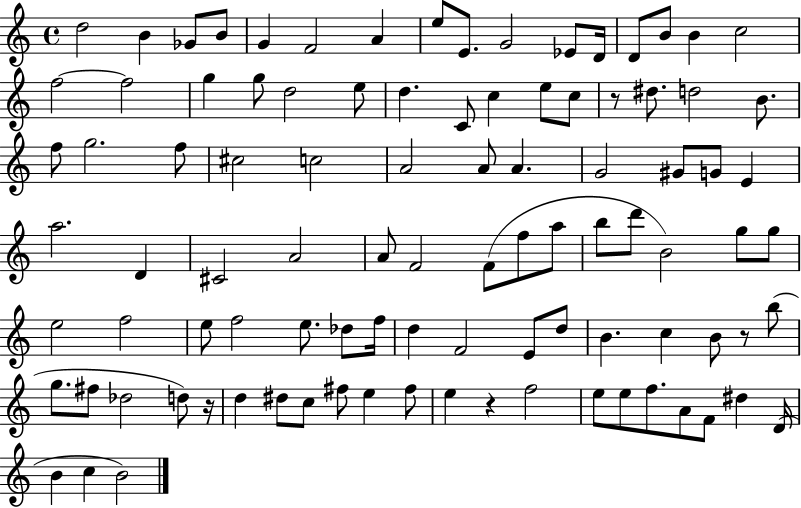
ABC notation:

X:1
T:
M:C
L:1/8
K:C
d4 B2 _G B | G2 F4 A2 | e E3/2 G4 _E D/2 | D B B2 c4 |
f4- f4 | g2 g d4 e | d3 C c2 e c | z ^d3/2 =d4 B3/2 |
f g6 f | ^c4 =c4 | A4 A A3 | G4 ^G =G E2 |
a6 D2 | ^C4 A4 | A F4 (F f a | b d' B4) g g |
e4 f4 | e f4 e3/2 _d f/2 | d2 F4 E d | B3 c2 B z (b |
g3/2 ^f _d4 =d) z/2 | d2 ^d c ^f e2 ^f | e2 z2 f4 | e e f3/2 A F ^d2 (=D/2 |
B2 c2 B4) |]